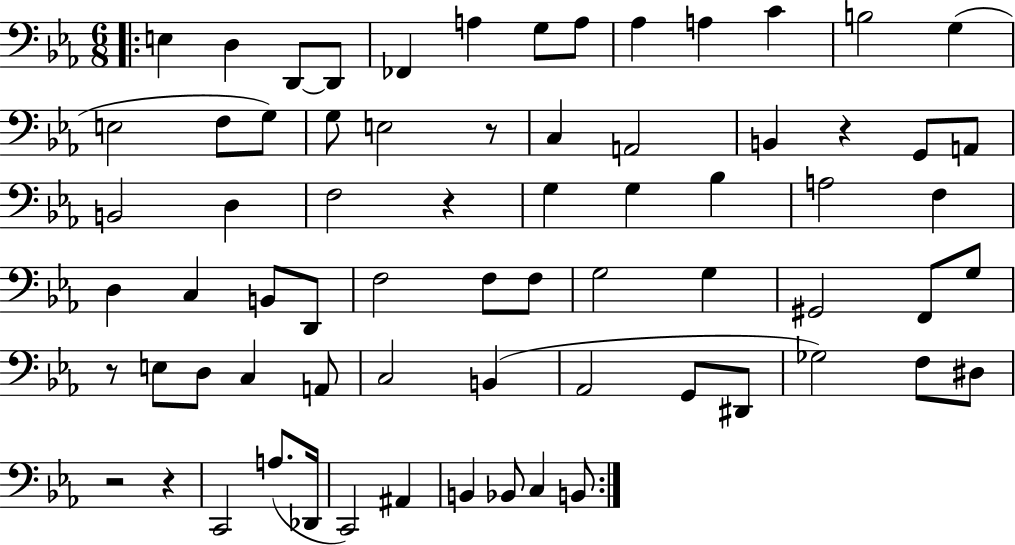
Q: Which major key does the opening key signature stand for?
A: Eb major